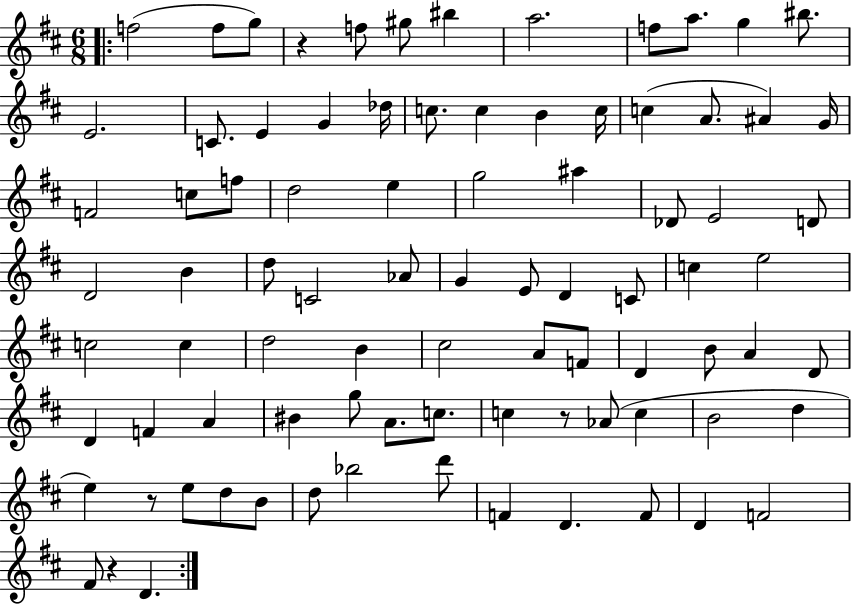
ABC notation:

X:1
T:
M:6/8
L:1/8
K:D
|: (=f4 =f g) | z2 =f ^g ^b2 | a6 | =f a3/2 g2 ^b3/2 |
E6 | =C3/2 E2 G2 _d/2 | =c3/2 =c2 B2 =c/2 | (=c2 A3/2 ^A2) G/2 |
=F4 =c =f | d4 e2 | g4 ^a2 | _D E4 =D |
D4 B2 | d =C4 _A | G2 E D2 =C | =c2 e4 |
=c4 =c2 | d4 B2 | c4 A =F | D2 B A2 D |
D2 =F2 A2 | ^B2 g A3/2 =c3/2 | =c2 z (_A =c2 | B4 d2 |
e2) z e d B | d _b4 d' | =F2 D3 =F | D2 =F4 |
F z2 D3 :|